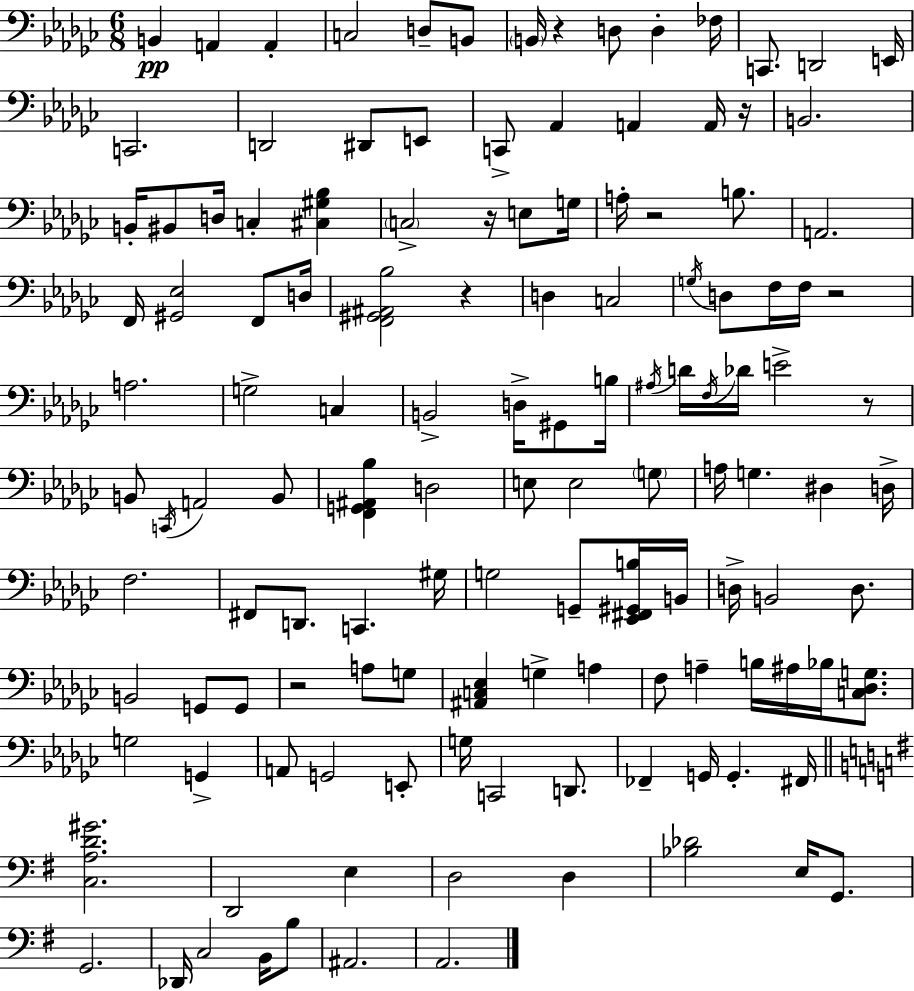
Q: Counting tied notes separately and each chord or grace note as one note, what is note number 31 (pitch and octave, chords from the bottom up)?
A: A3